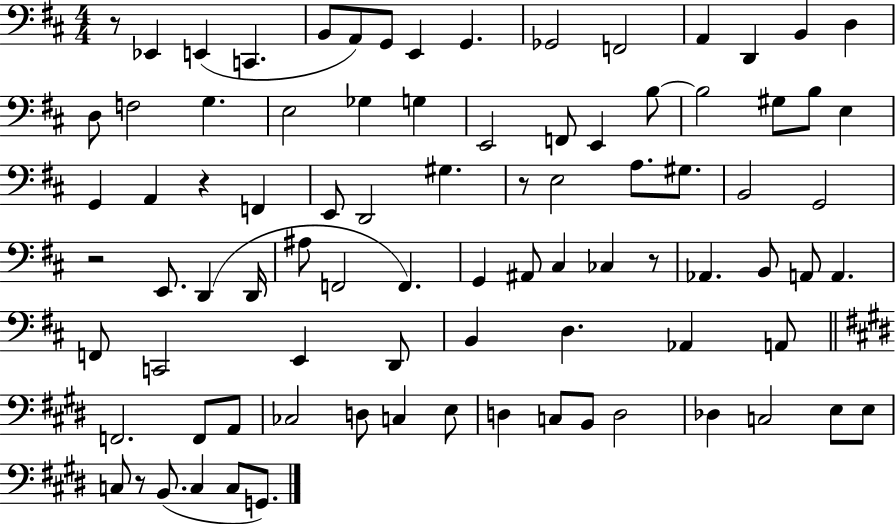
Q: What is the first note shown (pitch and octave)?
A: Eb2